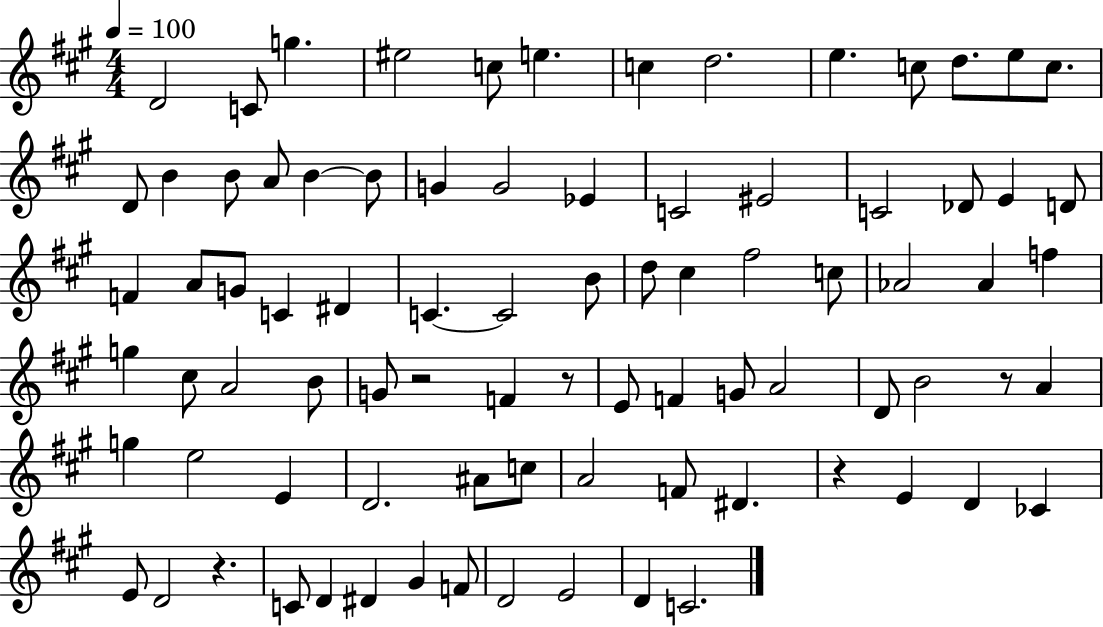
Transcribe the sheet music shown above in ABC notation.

X:1
T:
M:4/4
L:1/8
Q:1/4=100
K:A
D4 =C =g3 | ^e4 =c =e3 | =c2 d6 | e3 =c d3/2 e =c3/2 |
D B2 B A B2- B | =G2 =G4 _E2 | =C4 ^E4 | =C4 _D E2 =D |
=F2 A =G =C2 ^D2 | =C3- =C4 B | d c2 f4 =c | _A4 _A2 =f2 |
=g2 c A4 B | =G z4 =F2 z | E =F2 =G A4 | D B4 z A2 |
=g2 e4 E2 | D6 ^A =c | A4 =F ^D3 | z2 E2 D2 _C2 |
E D4 z3 | =C D2 ^D2 G2 =F | D4 E4 | D2 =C6 |]